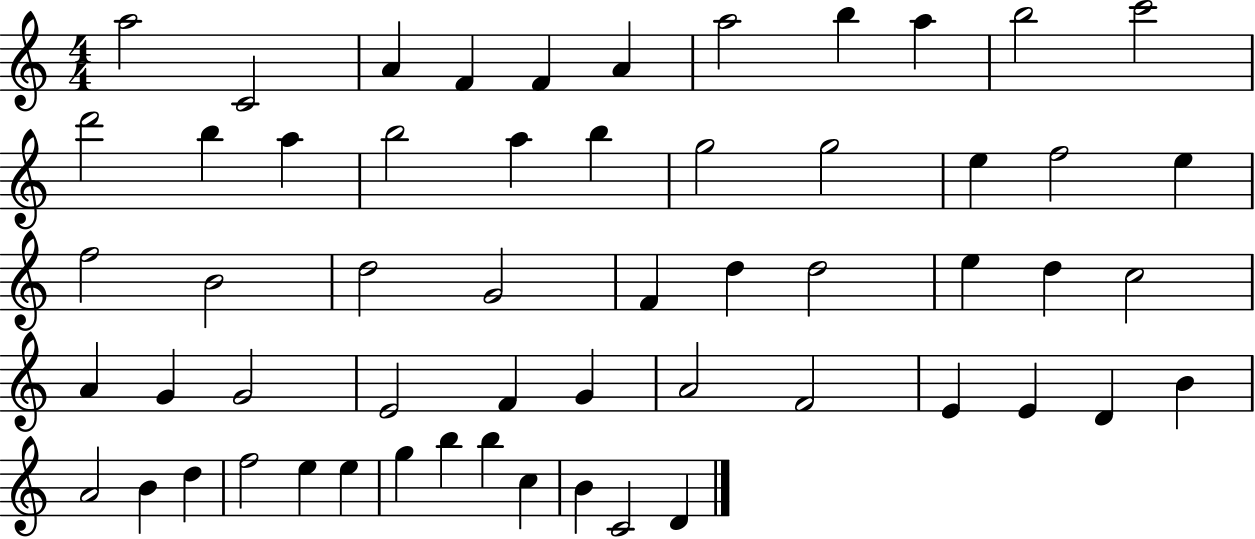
A5/h C4/h A4/q F4/q F4/q A4/q A5/h B5/q A5/q B5/h C6/h D6/h B5/q A5/q B5/h A5/q B5/q G5/h G5/h E5/q F5/h E5/q F5/h B4/h D5/h G4/h F4/q D5/q D5/h E5/q D5/q C5/h A4/q G4/q G4/h E4/h F4/q G4/q A4/h F4/h E4/q E4/q D4/q B4/q A4/h B4/q D5/q F5/h E5/q E5/q G5/q B5/q B5/q C5/q B4/q C4/h D4/q